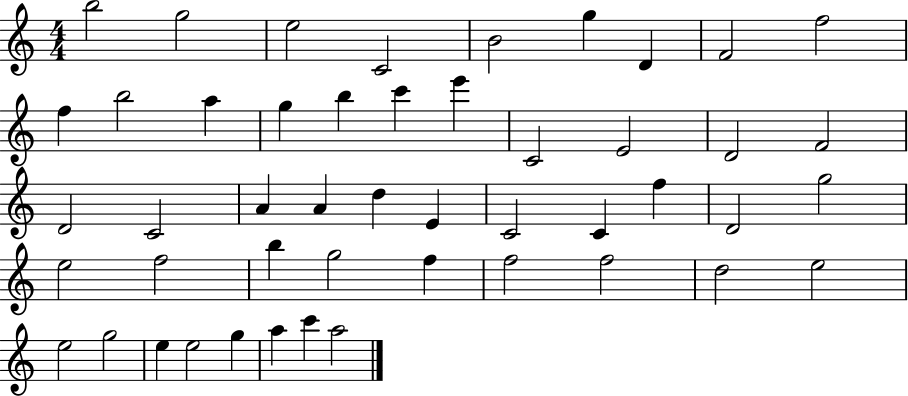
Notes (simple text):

B5/h G5/h E5/h C4/h B4/h G5/q D4/q F4/h F5/h F5/q B5/h A5/q G5/q B5/q C6/q E6/q C4/h E4/h D4/h F4/h D4/h C4/h A4/q A4/q D5/q E4/q C4/h C4/q F5/q D4/h G5/h E5/h F5/h B5/q G5/h F5/q F5/h F5/h D5/h E5/h E5/h G5/h E5/q E5/h G5/q A5/q C6/q A5/h